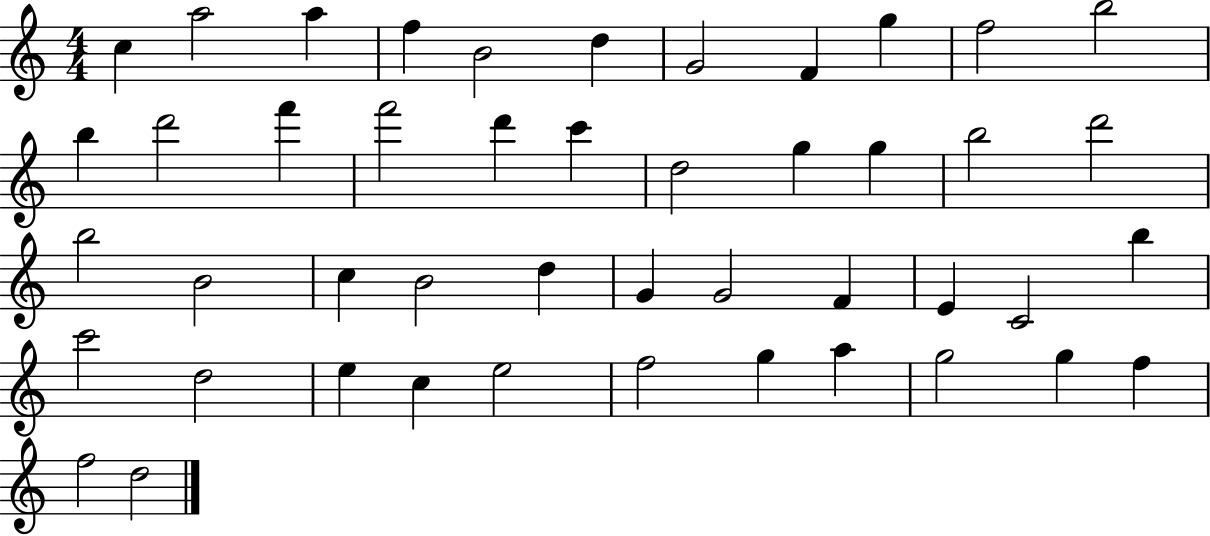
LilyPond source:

{
  \clef treble
  \numericTimeSignature
  \time 4/4
  \key c \major
  c''4 a''2 a''4 | f''4 b'2 d''4 | g'2 f'4 g''4 | f''2 b''2 | \break b''4 d'''2 f'''4 | f'''2 d'''4 c'''4 | d''2 g''4 g''4 | b''2 d'''2 | \break b''2 b'2 | c''4 b'2 d''4 | g'4 g'2 f'4 | e'4 c'2 b''4 | \break c'''2 d''2 | e''4 c''4 e''2 | f''2 g''4 a''4 | g''2 g''4 f''4 | \break f''2 d''2 | \bar "|."
}